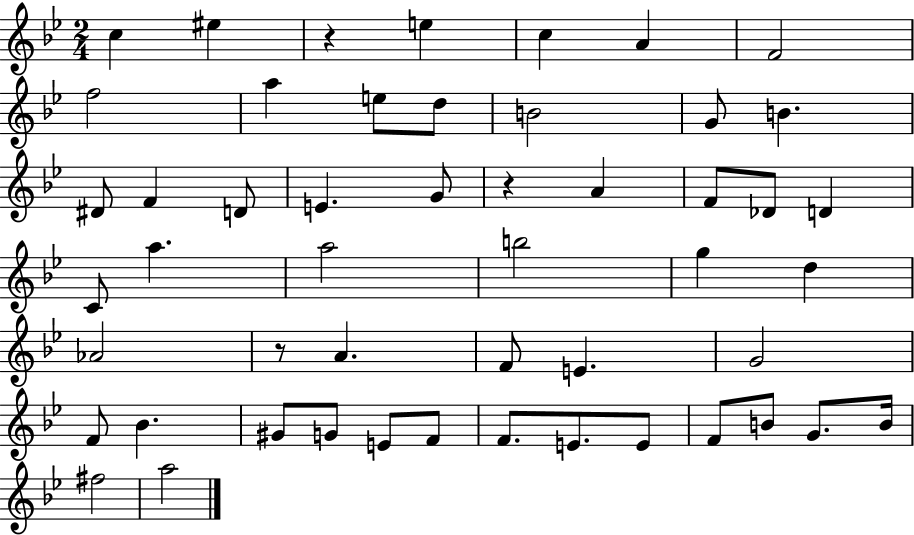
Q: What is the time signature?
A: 2/4